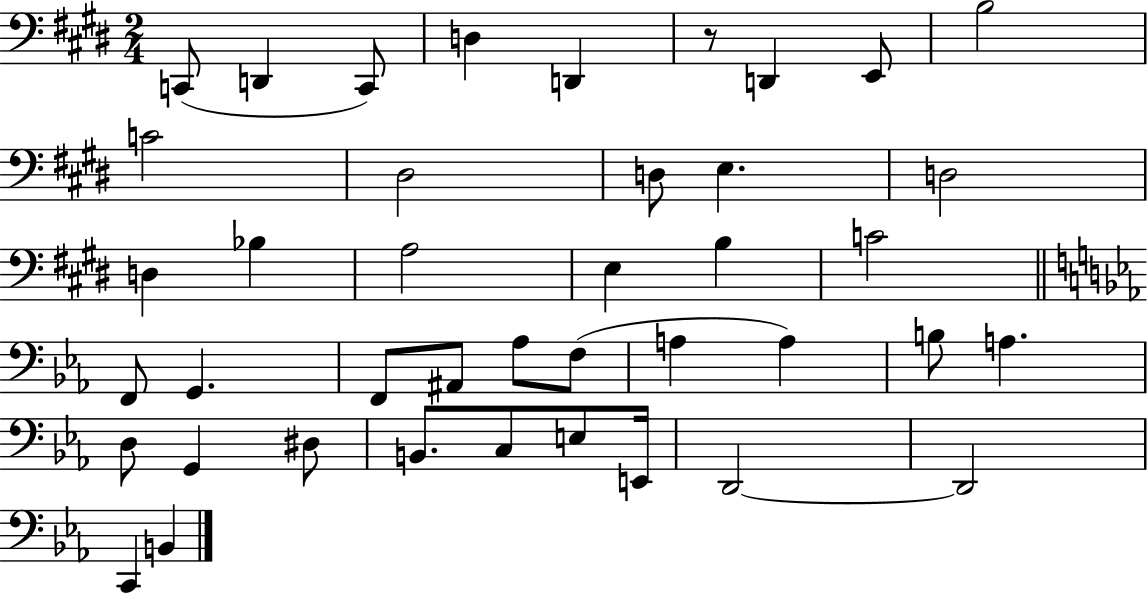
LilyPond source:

{
  \clef bass
  \numericTimeSignature
  \time 2/4
  \key e \major
  c,8( d,4 c,8) | d4 d,4 | r8 d,4 e,8 | b2 | \break c'2 | dis2 | d8 e4. | d2 | \break d4 bes4 | a2 | e4 b4 | c'2 | \break \bar "||" \break \key ees \major f,8 g,4. | f,8 ais,8 aes8 f8( | a4 a4) | b8 a4. | \break d8 g,4 dis8 | b,8. c8 e8 e,16 | d,2~ | d,2 | \break c,4 b,4 | \bar "|."
}